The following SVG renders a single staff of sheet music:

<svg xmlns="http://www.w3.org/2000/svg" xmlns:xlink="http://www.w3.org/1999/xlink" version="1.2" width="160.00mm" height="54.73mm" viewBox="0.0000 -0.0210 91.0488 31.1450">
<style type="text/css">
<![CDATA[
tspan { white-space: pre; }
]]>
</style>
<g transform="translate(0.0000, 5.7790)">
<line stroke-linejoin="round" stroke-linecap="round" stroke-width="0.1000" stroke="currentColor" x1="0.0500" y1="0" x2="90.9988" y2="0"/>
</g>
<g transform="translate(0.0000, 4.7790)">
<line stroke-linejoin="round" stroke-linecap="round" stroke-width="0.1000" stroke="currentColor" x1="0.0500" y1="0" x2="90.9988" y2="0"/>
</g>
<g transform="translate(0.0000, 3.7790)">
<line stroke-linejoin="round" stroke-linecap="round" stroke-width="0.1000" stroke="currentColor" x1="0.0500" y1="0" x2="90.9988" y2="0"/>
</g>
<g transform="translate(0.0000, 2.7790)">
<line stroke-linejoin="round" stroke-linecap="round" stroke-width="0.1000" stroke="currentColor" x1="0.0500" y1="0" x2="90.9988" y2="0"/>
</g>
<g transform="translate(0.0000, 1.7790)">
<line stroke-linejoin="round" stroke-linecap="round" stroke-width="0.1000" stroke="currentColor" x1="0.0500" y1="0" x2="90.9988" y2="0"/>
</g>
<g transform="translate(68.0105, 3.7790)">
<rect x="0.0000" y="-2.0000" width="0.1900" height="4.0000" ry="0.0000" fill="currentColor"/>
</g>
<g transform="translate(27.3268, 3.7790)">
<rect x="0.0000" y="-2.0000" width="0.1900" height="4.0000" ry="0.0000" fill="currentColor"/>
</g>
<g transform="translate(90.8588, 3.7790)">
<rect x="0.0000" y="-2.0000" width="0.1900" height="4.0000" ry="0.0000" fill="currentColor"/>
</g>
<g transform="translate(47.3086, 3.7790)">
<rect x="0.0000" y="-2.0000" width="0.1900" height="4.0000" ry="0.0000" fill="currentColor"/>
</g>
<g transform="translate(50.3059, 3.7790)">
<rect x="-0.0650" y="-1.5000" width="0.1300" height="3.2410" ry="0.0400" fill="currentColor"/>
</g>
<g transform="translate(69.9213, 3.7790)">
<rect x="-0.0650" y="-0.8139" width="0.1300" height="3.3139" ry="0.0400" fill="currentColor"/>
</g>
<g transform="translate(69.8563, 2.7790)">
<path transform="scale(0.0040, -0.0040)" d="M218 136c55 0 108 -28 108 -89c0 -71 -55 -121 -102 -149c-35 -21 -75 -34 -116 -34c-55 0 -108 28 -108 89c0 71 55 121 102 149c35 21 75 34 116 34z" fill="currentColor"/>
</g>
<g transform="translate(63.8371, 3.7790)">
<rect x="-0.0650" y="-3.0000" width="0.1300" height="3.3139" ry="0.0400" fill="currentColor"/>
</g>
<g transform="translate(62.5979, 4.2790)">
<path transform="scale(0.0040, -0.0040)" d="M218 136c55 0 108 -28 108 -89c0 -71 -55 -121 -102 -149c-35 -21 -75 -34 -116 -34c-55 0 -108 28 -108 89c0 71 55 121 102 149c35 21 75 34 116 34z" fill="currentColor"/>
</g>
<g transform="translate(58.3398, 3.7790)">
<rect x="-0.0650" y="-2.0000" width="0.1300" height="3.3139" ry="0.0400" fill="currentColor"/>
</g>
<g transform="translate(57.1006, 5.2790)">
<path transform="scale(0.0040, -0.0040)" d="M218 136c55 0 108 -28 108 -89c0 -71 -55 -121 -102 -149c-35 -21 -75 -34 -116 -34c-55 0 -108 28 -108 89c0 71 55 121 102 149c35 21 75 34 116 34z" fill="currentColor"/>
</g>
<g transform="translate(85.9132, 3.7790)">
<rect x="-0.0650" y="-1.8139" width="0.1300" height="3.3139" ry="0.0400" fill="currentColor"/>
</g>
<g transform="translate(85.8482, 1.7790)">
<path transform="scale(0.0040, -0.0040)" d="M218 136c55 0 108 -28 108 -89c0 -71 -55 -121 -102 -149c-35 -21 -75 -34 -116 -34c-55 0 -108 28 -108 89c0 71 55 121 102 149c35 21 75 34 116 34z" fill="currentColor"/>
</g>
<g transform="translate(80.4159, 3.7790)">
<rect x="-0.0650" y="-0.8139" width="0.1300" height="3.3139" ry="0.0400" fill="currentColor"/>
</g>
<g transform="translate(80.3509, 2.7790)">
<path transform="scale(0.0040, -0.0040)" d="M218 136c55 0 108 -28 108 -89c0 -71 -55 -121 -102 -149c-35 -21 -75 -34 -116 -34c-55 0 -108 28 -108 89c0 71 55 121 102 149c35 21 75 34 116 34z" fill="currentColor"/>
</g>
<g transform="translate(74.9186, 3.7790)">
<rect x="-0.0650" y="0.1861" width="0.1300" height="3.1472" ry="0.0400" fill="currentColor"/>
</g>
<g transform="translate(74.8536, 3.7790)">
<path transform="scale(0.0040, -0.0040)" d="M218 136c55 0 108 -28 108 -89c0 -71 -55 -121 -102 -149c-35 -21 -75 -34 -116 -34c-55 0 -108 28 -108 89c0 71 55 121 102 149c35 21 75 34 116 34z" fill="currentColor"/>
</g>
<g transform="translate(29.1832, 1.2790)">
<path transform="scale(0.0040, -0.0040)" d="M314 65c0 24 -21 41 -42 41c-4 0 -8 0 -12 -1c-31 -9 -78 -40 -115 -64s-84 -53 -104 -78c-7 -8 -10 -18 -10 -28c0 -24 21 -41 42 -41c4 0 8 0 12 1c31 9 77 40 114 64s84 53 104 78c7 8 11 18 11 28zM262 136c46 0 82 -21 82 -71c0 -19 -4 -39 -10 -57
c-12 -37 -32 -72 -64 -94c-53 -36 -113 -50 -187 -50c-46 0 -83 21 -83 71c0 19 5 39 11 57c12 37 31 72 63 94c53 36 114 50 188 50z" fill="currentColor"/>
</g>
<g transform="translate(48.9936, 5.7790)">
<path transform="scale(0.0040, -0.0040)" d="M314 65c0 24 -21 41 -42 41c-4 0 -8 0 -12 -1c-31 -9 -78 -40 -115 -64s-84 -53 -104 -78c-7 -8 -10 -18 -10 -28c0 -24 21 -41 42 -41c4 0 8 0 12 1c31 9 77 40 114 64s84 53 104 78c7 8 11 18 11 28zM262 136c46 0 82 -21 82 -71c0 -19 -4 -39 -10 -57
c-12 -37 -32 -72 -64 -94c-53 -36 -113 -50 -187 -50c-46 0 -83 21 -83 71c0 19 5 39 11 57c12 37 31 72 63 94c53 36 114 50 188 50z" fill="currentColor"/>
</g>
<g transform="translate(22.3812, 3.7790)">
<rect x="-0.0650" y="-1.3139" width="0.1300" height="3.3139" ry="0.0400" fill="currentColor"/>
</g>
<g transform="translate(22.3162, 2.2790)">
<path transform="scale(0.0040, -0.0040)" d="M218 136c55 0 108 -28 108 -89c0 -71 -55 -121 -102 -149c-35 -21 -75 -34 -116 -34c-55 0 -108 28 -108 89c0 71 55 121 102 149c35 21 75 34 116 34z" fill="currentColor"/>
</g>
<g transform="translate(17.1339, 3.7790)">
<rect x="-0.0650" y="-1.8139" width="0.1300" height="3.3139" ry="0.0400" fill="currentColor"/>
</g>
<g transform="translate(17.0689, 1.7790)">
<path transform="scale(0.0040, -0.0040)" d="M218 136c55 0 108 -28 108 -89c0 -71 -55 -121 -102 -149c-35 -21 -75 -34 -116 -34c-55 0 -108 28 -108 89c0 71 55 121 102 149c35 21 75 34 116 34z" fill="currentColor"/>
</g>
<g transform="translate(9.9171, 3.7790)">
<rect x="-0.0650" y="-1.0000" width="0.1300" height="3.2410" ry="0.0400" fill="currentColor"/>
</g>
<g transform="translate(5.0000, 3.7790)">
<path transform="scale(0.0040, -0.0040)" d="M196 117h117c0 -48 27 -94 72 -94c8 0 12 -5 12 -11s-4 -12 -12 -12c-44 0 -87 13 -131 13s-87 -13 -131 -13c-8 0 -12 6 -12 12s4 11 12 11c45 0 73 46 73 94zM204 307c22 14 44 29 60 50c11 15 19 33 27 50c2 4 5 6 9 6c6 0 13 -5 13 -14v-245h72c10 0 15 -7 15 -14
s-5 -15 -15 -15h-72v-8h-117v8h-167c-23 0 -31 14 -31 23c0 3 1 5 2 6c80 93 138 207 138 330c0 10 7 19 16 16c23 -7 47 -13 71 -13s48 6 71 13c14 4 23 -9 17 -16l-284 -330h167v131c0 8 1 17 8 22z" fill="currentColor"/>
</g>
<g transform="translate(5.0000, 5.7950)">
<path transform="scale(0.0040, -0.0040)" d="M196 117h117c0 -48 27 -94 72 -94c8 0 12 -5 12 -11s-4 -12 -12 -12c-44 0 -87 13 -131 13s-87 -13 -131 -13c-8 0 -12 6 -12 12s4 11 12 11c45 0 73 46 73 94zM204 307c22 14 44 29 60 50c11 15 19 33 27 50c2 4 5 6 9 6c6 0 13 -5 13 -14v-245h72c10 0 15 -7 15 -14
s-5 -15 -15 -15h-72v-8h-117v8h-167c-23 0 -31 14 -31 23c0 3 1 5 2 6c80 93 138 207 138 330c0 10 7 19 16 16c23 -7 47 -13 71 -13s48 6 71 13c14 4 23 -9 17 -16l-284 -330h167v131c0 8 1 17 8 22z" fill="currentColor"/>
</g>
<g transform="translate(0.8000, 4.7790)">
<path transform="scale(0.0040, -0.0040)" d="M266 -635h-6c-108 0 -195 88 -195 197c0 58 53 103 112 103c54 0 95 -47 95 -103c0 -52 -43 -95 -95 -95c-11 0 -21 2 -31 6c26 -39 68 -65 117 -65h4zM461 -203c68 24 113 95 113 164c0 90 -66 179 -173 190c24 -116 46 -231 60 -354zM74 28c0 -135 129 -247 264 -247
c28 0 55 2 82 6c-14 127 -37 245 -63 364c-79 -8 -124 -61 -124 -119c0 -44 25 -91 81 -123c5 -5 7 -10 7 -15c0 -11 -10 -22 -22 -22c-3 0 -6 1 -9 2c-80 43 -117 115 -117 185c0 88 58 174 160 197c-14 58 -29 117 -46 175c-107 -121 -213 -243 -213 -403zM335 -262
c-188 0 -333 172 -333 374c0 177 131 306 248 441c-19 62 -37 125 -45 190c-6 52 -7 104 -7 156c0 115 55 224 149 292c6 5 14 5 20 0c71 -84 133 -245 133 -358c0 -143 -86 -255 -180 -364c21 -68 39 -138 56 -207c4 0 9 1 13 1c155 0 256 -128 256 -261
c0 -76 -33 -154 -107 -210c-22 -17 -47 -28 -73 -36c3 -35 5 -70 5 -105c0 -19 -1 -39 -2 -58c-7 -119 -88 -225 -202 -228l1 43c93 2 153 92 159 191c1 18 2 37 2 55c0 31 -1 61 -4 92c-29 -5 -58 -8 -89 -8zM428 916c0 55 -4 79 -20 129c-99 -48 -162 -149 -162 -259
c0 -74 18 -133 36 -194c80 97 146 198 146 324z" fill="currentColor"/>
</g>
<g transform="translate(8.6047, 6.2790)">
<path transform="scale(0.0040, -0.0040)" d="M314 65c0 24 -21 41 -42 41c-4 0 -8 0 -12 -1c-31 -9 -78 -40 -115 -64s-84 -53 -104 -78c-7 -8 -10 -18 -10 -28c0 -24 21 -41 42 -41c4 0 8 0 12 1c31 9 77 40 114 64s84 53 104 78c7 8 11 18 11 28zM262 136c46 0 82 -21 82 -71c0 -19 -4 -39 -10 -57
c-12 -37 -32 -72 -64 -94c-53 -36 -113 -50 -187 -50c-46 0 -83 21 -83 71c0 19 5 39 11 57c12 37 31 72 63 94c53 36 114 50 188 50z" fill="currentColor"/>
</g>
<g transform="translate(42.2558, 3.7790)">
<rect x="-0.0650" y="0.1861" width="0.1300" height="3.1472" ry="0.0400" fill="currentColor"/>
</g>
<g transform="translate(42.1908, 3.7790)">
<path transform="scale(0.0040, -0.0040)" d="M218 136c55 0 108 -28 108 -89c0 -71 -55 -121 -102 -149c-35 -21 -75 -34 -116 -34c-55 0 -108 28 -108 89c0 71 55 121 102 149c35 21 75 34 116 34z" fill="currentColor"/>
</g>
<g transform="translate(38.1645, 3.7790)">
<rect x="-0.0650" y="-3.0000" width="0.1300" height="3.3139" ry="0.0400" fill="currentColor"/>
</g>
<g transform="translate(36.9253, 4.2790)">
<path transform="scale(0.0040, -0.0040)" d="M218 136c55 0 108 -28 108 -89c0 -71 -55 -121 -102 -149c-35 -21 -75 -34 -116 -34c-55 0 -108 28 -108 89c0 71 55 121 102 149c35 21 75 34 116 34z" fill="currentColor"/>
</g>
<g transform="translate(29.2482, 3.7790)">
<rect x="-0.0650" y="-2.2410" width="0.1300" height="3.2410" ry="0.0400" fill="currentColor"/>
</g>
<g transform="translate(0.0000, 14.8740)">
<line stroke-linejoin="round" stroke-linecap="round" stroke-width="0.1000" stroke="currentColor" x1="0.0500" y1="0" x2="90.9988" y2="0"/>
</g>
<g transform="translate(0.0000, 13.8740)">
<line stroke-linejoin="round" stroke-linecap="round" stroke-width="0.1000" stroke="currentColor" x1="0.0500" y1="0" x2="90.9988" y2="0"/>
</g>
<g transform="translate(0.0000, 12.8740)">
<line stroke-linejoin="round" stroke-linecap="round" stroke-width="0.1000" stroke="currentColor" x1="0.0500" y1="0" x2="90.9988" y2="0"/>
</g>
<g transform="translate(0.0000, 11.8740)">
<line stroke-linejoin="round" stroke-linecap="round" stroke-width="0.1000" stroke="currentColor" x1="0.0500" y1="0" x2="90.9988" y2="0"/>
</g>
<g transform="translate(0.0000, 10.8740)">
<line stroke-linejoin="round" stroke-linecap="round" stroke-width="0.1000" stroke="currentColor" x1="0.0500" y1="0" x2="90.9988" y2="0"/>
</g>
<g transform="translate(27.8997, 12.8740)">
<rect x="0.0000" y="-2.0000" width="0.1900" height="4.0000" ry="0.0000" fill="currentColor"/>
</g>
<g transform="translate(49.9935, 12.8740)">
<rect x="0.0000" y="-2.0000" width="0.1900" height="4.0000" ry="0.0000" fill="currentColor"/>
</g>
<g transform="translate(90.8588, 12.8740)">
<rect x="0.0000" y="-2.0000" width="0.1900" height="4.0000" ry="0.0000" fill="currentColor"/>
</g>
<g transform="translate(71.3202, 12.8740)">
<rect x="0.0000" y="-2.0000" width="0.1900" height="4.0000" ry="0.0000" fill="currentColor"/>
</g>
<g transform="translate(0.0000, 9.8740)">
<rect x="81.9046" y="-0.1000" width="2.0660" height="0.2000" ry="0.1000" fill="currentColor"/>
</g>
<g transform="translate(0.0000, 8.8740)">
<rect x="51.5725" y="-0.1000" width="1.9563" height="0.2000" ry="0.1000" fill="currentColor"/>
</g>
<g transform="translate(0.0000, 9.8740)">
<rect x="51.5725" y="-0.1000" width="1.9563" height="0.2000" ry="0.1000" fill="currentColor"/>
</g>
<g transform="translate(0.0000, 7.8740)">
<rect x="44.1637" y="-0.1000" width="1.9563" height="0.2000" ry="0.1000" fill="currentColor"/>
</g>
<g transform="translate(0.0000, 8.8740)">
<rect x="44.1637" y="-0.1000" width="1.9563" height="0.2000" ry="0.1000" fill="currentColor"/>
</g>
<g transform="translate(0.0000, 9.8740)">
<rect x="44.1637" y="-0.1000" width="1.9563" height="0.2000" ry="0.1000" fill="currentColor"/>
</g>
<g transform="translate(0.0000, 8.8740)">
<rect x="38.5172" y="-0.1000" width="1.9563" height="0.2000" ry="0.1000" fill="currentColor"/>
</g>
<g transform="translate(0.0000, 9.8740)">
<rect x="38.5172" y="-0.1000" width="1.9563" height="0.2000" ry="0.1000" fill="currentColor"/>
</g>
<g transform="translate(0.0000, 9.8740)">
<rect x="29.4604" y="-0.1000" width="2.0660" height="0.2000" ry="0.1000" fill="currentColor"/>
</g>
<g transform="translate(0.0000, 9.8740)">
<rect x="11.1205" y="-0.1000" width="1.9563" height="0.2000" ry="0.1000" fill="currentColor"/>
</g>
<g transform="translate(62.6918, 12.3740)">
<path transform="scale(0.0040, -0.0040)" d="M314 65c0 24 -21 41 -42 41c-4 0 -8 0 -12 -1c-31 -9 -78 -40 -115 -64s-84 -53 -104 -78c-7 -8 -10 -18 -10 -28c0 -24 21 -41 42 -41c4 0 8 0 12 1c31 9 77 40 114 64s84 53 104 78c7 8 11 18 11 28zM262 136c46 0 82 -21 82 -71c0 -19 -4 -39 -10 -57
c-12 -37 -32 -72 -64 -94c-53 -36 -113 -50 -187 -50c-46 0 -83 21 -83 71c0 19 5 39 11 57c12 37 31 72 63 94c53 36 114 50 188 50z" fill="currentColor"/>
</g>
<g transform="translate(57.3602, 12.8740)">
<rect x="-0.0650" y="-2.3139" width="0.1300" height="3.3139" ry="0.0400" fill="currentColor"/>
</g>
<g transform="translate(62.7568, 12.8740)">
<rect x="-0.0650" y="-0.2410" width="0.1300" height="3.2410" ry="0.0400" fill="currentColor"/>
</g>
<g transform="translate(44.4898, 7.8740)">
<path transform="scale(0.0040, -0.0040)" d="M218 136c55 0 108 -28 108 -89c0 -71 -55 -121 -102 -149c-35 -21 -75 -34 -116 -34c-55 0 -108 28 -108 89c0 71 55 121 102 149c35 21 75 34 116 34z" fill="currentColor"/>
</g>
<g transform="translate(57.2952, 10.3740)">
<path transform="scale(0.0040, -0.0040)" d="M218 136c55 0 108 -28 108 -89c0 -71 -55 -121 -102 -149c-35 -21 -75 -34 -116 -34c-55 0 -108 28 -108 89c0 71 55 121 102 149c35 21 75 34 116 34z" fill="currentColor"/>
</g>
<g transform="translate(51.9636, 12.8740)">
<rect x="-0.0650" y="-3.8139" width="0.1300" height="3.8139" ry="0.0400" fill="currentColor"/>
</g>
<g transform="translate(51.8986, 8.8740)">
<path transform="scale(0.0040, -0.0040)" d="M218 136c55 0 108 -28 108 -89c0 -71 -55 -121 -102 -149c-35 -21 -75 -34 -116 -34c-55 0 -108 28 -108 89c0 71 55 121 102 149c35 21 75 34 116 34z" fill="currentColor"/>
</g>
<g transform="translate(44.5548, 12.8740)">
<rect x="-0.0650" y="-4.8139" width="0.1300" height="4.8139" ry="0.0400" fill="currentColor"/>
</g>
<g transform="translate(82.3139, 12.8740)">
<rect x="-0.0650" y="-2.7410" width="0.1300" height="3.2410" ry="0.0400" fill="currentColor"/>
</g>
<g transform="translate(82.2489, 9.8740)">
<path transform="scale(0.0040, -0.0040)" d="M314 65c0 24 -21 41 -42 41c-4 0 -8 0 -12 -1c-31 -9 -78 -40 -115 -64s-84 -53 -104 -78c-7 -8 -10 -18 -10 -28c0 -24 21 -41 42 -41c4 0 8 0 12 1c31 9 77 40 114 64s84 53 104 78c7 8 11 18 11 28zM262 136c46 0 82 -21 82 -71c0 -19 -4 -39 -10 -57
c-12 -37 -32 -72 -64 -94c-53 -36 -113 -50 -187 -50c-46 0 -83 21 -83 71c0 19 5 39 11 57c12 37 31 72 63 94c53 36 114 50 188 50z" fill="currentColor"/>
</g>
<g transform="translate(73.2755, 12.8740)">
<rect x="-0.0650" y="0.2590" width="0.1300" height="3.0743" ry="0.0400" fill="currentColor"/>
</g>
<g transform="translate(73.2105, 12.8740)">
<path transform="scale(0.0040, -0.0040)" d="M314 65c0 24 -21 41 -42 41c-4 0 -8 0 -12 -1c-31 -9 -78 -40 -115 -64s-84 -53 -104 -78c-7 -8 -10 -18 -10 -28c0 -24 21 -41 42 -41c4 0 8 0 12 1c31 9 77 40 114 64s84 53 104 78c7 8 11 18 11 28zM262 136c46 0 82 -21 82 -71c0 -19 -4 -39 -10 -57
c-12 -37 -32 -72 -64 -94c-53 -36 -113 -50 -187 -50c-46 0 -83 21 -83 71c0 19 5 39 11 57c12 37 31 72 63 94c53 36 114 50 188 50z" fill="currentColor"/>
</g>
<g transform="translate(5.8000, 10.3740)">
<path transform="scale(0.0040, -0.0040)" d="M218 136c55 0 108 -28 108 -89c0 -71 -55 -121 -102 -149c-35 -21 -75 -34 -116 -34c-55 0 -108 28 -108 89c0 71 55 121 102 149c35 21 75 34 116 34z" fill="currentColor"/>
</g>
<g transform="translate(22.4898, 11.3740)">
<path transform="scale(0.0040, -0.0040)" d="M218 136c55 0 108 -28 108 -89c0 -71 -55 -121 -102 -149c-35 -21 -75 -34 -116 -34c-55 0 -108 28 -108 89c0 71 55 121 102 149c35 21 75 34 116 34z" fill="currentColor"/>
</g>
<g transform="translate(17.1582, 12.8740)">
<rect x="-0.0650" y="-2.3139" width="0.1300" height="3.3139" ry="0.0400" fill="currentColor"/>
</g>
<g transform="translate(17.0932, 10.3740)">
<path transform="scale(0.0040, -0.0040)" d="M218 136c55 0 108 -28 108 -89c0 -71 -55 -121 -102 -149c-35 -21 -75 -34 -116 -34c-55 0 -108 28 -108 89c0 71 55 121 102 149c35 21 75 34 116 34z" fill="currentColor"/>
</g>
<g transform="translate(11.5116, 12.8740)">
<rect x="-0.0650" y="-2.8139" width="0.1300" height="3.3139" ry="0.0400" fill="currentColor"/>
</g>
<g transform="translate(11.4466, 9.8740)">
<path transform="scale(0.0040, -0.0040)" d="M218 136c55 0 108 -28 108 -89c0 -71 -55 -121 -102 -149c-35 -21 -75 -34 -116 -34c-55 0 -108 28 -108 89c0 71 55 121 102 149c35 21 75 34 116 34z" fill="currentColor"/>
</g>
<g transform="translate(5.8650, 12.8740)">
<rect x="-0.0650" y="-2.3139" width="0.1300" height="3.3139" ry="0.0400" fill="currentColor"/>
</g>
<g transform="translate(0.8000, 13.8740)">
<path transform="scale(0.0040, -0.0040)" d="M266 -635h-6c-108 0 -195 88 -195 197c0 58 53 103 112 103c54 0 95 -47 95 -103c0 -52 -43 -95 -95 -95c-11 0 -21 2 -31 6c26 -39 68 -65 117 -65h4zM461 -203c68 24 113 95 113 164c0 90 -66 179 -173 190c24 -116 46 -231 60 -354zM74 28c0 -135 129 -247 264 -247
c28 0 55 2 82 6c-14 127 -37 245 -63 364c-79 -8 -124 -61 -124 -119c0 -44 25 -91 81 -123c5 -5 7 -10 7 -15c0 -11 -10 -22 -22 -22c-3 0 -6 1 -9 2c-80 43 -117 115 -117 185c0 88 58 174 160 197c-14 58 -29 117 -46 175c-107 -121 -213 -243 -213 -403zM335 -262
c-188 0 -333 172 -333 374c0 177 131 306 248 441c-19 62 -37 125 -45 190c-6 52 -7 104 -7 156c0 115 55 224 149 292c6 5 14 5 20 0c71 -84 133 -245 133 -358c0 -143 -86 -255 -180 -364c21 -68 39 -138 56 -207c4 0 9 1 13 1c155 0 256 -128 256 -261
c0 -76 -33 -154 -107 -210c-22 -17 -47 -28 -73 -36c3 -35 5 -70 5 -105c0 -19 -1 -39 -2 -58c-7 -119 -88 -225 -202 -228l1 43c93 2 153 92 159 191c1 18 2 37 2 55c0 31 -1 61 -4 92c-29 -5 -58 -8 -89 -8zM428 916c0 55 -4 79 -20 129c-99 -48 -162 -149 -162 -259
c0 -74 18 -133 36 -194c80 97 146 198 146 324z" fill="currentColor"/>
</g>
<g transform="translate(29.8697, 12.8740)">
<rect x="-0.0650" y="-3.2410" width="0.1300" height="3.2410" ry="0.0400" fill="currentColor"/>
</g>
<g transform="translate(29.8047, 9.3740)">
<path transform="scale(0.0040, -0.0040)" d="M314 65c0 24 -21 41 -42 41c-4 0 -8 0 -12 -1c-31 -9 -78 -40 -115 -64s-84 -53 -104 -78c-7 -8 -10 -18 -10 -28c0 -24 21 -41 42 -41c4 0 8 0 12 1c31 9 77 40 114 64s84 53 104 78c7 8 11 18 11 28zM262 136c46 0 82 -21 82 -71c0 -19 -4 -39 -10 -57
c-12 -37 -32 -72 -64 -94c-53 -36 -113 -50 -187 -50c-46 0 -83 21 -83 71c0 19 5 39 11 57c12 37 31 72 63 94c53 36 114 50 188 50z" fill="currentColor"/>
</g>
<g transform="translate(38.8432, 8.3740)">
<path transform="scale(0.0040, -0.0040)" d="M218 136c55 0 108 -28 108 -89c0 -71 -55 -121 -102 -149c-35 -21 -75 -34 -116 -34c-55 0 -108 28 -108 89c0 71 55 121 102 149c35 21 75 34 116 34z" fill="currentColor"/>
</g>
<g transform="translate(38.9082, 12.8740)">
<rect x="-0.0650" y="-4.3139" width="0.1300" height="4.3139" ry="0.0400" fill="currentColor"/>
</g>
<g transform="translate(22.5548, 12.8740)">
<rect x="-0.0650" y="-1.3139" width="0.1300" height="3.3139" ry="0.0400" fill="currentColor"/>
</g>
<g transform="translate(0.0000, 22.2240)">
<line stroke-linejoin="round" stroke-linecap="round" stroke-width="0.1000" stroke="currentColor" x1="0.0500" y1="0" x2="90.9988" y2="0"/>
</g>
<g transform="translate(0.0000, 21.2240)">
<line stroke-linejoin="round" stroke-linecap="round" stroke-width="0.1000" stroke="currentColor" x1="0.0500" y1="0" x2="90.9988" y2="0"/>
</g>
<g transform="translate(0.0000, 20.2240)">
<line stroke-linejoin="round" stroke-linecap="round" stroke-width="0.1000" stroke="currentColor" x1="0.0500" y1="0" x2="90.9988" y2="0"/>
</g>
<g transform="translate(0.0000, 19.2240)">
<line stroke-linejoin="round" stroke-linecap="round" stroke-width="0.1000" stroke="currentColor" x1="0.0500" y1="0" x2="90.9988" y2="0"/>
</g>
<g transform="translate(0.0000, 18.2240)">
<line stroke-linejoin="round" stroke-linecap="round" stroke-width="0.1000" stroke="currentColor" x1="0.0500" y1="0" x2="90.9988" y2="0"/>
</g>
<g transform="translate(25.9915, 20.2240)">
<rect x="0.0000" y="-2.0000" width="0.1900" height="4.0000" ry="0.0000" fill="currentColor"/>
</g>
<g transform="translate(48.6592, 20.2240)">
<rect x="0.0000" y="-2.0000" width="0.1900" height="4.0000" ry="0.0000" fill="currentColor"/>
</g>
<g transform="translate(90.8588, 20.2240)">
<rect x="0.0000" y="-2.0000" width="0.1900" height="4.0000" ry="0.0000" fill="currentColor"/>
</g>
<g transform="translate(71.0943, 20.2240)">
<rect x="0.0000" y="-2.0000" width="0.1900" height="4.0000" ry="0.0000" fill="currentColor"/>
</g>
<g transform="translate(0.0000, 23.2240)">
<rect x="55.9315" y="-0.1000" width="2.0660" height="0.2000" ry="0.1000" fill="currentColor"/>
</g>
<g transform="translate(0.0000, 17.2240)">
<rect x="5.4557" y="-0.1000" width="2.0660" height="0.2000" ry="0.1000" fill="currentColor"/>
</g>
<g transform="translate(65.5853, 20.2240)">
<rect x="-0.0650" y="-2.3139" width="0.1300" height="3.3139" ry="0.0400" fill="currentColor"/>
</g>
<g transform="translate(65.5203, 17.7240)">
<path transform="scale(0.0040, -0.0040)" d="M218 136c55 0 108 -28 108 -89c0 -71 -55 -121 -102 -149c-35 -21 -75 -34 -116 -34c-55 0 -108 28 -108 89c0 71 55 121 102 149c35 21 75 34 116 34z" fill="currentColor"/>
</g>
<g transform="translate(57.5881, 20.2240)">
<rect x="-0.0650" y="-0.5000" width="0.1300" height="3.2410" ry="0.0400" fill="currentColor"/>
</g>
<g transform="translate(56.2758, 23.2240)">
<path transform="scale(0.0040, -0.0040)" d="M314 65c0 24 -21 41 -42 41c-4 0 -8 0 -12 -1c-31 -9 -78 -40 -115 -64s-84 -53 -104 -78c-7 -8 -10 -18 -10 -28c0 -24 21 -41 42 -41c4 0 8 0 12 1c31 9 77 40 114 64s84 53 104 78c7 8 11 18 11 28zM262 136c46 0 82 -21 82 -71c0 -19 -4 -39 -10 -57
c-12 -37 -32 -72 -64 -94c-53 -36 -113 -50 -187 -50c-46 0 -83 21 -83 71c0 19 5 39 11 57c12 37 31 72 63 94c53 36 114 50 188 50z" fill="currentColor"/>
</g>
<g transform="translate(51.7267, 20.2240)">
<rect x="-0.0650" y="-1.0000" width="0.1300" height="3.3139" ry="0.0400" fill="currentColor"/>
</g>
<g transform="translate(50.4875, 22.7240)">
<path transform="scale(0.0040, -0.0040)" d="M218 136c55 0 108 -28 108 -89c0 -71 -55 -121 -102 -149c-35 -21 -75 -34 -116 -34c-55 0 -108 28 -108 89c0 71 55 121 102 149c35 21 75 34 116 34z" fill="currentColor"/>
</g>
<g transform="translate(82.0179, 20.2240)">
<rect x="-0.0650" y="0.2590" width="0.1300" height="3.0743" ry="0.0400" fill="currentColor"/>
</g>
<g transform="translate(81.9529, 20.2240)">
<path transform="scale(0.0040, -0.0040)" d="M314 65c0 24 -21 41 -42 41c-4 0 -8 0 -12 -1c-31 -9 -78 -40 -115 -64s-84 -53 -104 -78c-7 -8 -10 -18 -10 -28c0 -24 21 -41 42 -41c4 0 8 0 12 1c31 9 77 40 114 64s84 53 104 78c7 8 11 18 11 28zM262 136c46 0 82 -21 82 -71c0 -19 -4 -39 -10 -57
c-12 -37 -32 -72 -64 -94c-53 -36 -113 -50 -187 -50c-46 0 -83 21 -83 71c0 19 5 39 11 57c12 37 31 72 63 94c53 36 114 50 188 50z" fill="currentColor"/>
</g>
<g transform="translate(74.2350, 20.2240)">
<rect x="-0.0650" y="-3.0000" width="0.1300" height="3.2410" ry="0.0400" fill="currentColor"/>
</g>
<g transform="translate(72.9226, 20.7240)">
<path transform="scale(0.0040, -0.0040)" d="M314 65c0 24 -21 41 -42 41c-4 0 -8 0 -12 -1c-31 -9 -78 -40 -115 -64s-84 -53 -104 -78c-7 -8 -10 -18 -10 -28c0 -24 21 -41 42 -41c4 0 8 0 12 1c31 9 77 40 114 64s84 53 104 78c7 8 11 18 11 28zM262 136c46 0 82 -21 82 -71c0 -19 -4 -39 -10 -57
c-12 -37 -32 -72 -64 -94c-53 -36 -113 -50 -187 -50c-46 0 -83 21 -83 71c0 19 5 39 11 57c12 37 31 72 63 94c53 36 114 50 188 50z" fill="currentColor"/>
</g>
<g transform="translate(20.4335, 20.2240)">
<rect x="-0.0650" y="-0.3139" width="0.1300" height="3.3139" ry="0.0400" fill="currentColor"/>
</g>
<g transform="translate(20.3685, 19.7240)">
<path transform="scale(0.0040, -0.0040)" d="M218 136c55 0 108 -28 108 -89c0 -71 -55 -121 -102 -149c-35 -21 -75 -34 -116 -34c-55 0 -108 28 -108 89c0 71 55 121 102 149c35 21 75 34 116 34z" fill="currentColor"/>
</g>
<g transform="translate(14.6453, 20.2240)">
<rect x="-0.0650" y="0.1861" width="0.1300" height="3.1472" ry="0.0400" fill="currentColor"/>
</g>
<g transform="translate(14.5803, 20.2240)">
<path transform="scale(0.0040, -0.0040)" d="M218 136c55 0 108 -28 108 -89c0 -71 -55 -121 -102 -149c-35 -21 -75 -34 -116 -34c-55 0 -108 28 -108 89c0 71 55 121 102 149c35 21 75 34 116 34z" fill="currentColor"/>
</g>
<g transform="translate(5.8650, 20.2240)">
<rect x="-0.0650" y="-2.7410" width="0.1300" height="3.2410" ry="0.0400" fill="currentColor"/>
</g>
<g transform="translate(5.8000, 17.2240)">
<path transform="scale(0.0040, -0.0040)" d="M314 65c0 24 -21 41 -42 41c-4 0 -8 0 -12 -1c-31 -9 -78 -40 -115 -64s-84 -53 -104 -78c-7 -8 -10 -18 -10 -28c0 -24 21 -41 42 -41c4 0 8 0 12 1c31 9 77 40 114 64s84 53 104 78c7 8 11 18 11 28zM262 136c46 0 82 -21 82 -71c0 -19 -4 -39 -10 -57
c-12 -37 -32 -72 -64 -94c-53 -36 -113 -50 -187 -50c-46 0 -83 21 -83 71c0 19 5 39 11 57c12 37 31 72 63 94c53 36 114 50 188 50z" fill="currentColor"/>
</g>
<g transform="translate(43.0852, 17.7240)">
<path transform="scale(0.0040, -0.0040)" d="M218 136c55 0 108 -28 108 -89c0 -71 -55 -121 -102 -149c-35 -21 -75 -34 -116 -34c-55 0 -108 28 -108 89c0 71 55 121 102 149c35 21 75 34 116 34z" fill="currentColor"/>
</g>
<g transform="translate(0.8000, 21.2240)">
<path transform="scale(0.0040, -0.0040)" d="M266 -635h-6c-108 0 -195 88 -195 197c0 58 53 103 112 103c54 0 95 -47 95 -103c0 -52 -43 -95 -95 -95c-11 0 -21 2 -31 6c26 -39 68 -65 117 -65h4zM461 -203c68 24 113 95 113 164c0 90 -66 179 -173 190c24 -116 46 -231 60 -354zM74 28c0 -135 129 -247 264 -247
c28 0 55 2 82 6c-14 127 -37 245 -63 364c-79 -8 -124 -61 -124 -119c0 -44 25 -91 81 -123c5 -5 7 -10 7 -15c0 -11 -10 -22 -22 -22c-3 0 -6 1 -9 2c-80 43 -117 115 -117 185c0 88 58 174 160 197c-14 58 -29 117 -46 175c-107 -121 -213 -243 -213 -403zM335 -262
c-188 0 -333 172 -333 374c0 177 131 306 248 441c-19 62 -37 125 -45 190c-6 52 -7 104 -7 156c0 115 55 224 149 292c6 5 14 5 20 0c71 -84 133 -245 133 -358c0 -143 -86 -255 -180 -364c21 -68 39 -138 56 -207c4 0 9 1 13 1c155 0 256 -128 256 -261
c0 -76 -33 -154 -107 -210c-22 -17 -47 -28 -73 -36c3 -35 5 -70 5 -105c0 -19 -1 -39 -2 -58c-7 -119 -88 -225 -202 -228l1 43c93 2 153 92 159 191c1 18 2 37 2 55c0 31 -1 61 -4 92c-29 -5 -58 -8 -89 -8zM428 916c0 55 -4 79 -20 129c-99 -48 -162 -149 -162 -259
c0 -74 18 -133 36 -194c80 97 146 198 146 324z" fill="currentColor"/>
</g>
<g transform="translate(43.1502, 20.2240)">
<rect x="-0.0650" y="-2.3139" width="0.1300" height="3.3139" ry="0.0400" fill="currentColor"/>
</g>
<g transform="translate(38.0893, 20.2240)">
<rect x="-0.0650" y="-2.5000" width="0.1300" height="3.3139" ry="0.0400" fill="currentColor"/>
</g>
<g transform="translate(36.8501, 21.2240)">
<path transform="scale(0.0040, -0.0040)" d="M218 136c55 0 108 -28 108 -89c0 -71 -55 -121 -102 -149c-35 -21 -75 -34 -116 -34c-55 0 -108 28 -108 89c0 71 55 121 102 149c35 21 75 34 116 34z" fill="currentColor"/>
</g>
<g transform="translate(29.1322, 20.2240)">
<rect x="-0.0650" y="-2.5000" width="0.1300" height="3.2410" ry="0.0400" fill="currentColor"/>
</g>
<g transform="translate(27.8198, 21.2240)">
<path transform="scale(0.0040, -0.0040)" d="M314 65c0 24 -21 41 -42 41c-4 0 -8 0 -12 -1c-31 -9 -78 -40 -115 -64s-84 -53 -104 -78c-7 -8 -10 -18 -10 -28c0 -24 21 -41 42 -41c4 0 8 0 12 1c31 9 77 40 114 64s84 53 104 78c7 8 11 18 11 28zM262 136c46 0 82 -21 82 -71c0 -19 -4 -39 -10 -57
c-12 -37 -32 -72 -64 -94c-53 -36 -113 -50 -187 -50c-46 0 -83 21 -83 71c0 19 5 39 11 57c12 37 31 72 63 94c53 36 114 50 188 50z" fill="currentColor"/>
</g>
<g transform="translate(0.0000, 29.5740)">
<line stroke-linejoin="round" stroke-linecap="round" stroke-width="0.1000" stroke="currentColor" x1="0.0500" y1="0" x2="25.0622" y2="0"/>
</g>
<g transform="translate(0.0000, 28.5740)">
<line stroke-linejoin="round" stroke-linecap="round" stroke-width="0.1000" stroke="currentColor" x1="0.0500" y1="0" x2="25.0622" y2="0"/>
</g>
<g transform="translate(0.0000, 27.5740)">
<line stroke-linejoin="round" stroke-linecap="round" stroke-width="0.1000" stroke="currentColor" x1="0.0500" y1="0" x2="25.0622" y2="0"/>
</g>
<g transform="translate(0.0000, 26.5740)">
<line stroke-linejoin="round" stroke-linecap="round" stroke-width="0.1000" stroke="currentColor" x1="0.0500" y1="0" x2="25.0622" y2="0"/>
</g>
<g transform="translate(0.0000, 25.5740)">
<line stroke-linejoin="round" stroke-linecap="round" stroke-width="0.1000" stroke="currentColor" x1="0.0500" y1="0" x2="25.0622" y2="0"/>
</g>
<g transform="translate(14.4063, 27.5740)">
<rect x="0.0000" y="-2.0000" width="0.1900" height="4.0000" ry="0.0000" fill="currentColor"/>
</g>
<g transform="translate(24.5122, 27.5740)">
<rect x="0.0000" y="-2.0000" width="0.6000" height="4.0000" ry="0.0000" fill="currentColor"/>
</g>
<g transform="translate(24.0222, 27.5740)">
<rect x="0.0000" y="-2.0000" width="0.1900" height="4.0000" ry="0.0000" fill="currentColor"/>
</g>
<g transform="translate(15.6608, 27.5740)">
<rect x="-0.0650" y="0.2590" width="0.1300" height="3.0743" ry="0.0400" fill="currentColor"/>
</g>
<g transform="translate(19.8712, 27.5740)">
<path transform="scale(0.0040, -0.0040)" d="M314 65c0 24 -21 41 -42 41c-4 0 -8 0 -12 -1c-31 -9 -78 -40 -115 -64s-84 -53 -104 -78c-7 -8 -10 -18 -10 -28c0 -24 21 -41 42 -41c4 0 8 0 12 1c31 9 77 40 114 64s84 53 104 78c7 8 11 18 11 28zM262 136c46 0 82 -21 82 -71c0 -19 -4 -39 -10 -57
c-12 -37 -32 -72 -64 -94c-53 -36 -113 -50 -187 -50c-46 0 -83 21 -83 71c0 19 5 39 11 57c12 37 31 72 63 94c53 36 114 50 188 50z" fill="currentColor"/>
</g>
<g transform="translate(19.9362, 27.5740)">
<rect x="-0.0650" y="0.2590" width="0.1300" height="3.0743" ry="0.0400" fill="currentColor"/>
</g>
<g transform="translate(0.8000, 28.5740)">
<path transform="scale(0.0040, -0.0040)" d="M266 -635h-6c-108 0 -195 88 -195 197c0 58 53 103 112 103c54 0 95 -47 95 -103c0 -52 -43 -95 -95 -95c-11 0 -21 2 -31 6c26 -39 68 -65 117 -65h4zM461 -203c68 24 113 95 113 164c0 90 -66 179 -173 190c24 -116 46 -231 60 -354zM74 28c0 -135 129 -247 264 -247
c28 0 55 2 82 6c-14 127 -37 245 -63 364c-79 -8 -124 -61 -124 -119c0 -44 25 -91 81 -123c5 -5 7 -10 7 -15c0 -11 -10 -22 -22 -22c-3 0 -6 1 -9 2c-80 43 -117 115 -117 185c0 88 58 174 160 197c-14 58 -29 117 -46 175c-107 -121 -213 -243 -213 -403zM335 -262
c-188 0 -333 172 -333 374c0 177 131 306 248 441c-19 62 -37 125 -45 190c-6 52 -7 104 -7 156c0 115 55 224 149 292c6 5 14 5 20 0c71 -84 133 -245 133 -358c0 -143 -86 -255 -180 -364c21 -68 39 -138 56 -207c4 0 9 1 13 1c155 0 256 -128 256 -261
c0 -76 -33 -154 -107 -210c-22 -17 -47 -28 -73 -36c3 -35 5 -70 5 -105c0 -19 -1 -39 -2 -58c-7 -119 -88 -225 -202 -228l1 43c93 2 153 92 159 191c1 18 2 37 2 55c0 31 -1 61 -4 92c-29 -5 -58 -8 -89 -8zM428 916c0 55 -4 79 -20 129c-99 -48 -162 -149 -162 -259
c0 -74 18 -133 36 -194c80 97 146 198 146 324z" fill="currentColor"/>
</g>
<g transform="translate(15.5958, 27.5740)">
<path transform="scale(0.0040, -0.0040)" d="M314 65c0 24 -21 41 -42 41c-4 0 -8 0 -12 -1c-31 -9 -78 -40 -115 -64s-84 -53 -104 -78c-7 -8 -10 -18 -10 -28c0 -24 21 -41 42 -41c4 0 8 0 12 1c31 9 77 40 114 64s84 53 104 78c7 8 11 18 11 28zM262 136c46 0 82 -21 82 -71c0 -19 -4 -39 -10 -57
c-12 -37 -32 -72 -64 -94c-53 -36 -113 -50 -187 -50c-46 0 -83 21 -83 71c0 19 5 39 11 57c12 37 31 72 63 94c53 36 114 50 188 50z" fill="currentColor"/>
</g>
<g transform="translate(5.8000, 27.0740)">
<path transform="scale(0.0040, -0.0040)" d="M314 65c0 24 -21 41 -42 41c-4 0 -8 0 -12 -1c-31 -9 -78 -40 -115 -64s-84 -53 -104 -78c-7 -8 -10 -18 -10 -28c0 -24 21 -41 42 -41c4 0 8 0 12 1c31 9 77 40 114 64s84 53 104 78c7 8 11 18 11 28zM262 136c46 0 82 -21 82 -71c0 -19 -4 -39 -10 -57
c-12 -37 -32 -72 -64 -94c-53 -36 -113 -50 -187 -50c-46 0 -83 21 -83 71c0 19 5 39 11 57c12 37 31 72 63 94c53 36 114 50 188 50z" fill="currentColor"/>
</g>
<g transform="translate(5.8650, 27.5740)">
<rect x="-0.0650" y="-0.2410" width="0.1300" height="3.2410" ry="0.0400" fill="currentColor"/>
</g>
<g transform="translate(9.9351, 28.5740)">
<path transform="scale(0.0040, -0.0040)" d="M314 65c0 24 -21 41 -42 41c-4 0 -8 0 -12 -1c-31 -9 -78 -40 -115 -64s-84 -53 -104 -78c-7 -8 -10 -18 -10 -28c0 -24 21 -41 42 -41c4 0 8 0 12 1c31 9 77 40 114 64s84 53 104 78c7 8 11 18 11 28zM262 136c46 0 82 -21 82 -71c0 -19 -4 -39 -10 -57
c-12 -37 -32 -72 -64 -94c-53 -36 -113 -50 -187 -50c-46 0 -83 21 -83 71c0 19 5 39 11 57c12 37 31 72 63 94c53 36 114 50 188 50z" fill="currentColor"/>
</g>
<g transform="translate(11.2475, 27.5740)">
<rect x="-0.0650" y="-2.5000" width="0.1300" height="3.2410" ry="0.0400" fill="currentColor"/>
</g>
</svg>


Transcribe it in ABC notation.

X:1
T:
M:4/4
L:1/8
K:C
D4 f2 e2 | g4 A2 B2 | E4 F2 A2 | d2 B2 d2 f2 |
g2 a2 g2 e2 | b4 d'2 e'2 | c'2 g2 c4 | B4 a4 |
a4 B2 c2 | G4 G2 g2 | D2 C4 g2 | A4 B4 |
c4 G4 | B4 B4 |]